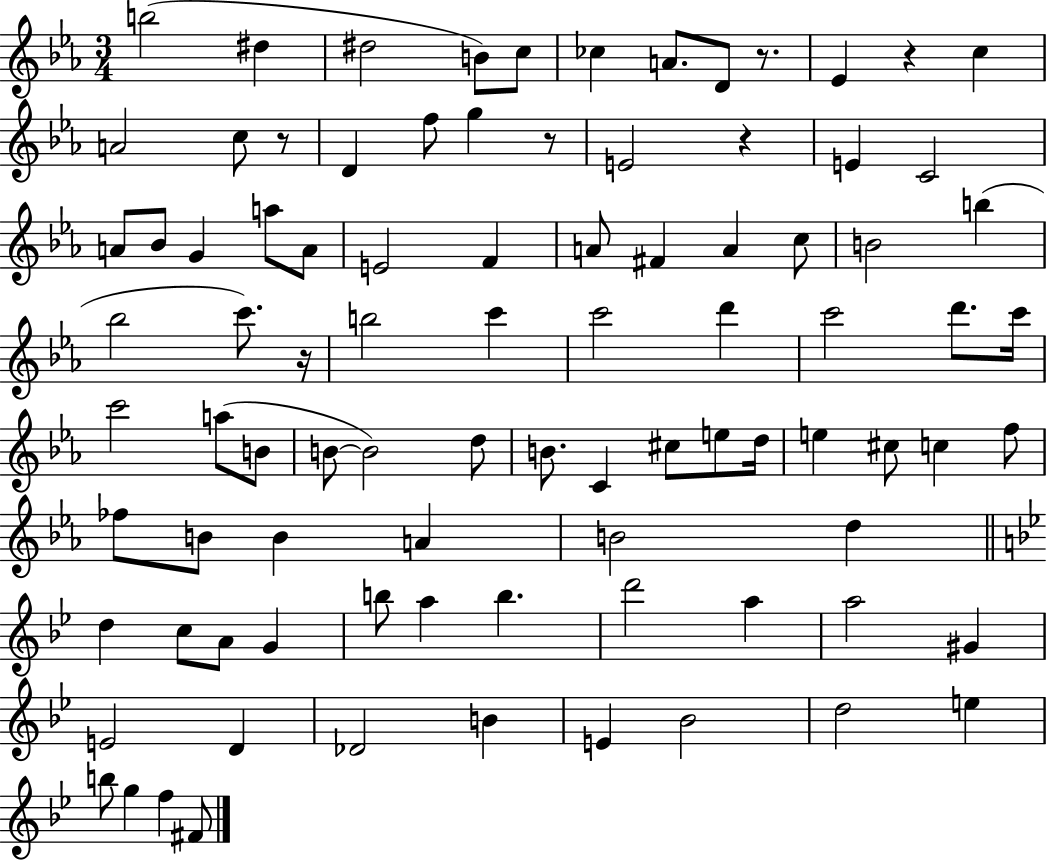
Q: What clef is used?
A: treble